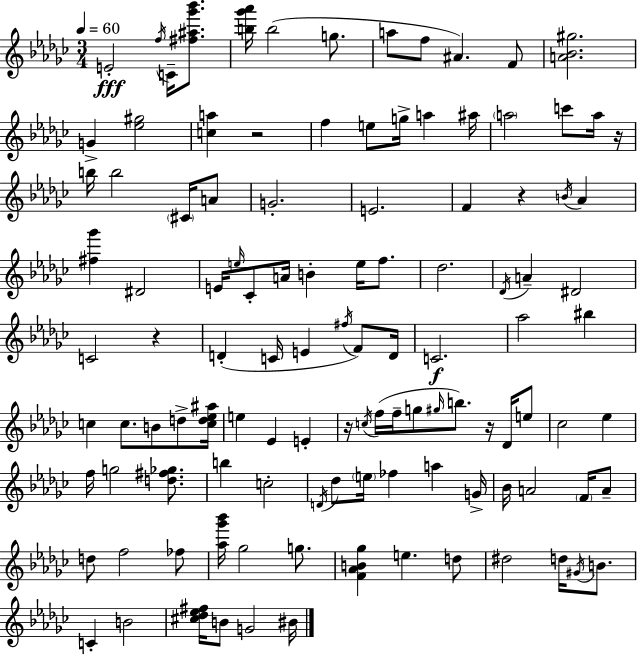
X:1
T:
M:3/4
L:1/8
Q:1/4=60
K:Ebm
!fff!.=E4 {/f/2} !tenuto!=C/2 [^f^ag'b']3/2 | [=bg'a']/2 (=b4 =g3/2 | =a f ^A3) F | [=AB^g]6 |
!accent!=G2 [e^g]4 | [=c=a]2 z4 | f2 =e !accent!=g/2 =a2 ^a/2 | =a4 =c' =a/2 z/2 |
=b/2 =b4 ^C/2 =A | .=G6 | =E6 | F2 z2 {/=B/2} A2 |
[^fg']2 ^D4 | =E/2 {=e/2} .C =A/2 .=B2 =e/2 f3/2 | d6 | {/D/2} !tenuto!=A2 ^D4 |
=C4 z2 | (.=D2 =C/2 =E2 {/^f/2} =F) =D/2 | !f!=C6 | a4 ^b2 |
=c2 =c3/2 =B !accent!=d [=c=de^a]/2 | =e2 _E2 .=E2 | z/2 {/=c/2} (f/2 !tenuto!f/2 =g {^g/2} =b3/2) z/2 D/2 =e | c4 e2 |
f/2 =g4 [=d^f_g]3/2 | =b2 .=c4 | {/=D/2} _d =e/2 _f2 =a2 !accent!=G/2 | B/2 =A4 F/2 !tenuto!=A |
=d f4 _f | [ag'b']/2 g4 =g3/2 | [FA=Bg]2 =e3 =d | ^d4 =d/2 {/^G/2} =B3/2 |
.=C2 =B4 | [^cde^f]/2 =B =G4 ^B/2 |]